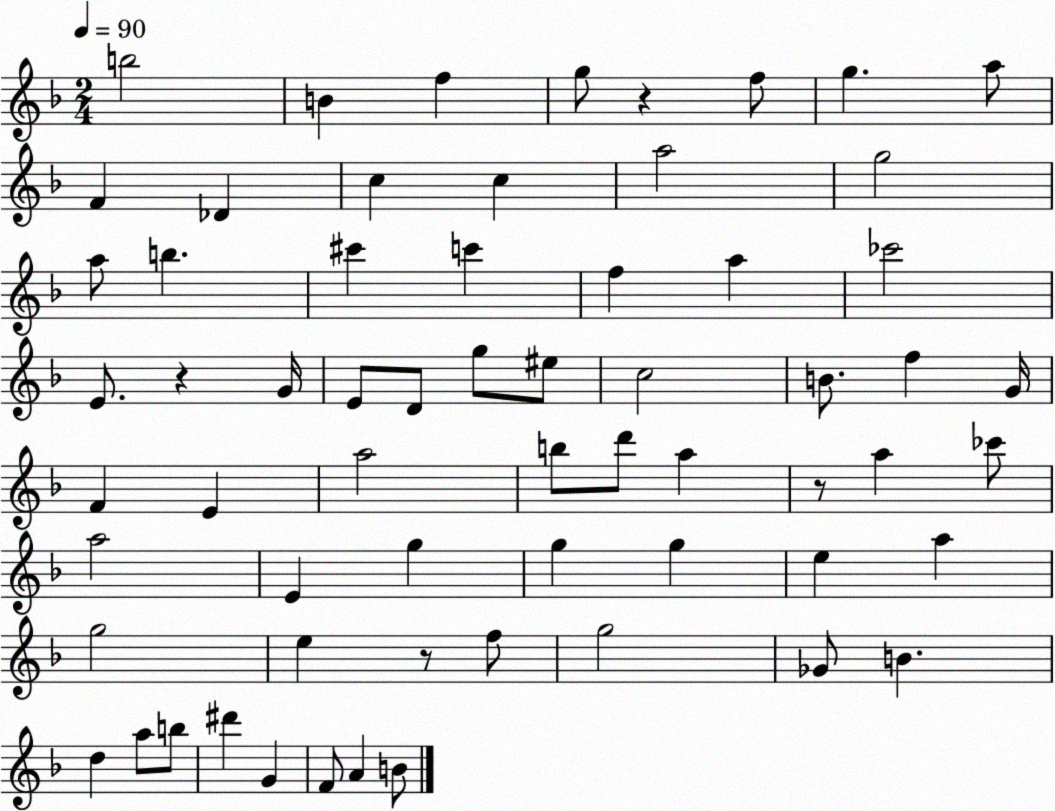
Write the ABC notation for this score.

X:1
T:
M:2/4
L:1/8
Q:1/4=90
K:F
=b4 | =B2 f2 | g z2 f | g3 a |
F2 _D2 | c2 c2 | a4 | g4 |
a =b3 | ^c'2 =c'2 | f2 a2 | _c'4 |
E3/2 z2 G/2 | E D g ^e | c4 | =B3/2 f2 G/2 |
F2 E2 | a4 | =b d' a2 | z a2 _c' |
a4 | E2 g2 | g2 g2 | e2 a2 |
g4 | e2 z f | g4 | _G =B3 |
d2 a =b | ^d'2 G2 | F A2 =B |]